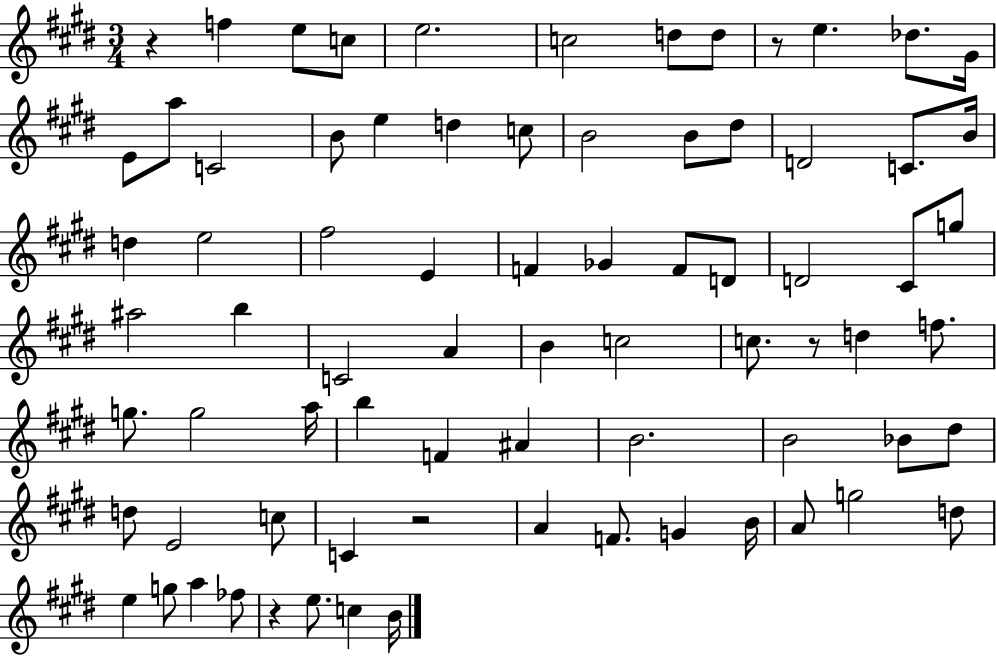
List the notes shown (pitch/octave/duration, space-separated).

R/q F5/q E5/e C5/e E5/h. C5/h D5/e D5/e R/e E5/q. Db5/e. G#4/s E4/e A5/e C4/h B4/e E5/q D5/q C5/e B4/h B4/e D#5/e D4/h C4/e. B4/s D5/q E5/h F#5/h E4/q F4/q Gb4/q F4/e D4/e D4/h C#4/e G5/e A#5/h B5/q C4/h A4/q B4/q C5/h C5/e. R/e D5/q F5/e. G5/e. G5/h A5/s B5/q F4/q A#4/q B4/h. B4/h Bb4/e D#5/e D5/e E4/h C5/e C4/q R/h A4/q F4/e. G4/q B4/s A4/e G5/h D5/e E5/q G5/e A5/q Fb5/e R/q E5/e. C5/q B4/s